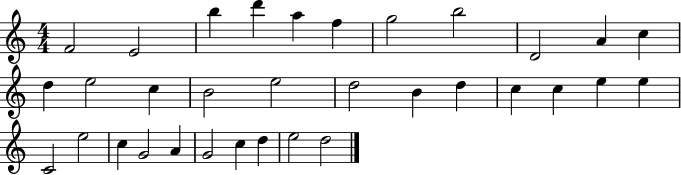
{
  \clef treble
  \numericTimeSignature
  \time 4/4
  \key c \major
  f'2 e'2 | b''4 d'''4 a''4 f''4 | g''2 b''2 | d'2 a'4 c''4 | \break d''4 e''2 c''4 | b'2 e''2 | d''2 b'4 d''4 | c''4 c''4 e''4 e''4 | \break c'2 e''2 | c''4 g'2 a'4 | g'2 c''4 d''4 | e''2 d''2 | \break \bar "|."
}